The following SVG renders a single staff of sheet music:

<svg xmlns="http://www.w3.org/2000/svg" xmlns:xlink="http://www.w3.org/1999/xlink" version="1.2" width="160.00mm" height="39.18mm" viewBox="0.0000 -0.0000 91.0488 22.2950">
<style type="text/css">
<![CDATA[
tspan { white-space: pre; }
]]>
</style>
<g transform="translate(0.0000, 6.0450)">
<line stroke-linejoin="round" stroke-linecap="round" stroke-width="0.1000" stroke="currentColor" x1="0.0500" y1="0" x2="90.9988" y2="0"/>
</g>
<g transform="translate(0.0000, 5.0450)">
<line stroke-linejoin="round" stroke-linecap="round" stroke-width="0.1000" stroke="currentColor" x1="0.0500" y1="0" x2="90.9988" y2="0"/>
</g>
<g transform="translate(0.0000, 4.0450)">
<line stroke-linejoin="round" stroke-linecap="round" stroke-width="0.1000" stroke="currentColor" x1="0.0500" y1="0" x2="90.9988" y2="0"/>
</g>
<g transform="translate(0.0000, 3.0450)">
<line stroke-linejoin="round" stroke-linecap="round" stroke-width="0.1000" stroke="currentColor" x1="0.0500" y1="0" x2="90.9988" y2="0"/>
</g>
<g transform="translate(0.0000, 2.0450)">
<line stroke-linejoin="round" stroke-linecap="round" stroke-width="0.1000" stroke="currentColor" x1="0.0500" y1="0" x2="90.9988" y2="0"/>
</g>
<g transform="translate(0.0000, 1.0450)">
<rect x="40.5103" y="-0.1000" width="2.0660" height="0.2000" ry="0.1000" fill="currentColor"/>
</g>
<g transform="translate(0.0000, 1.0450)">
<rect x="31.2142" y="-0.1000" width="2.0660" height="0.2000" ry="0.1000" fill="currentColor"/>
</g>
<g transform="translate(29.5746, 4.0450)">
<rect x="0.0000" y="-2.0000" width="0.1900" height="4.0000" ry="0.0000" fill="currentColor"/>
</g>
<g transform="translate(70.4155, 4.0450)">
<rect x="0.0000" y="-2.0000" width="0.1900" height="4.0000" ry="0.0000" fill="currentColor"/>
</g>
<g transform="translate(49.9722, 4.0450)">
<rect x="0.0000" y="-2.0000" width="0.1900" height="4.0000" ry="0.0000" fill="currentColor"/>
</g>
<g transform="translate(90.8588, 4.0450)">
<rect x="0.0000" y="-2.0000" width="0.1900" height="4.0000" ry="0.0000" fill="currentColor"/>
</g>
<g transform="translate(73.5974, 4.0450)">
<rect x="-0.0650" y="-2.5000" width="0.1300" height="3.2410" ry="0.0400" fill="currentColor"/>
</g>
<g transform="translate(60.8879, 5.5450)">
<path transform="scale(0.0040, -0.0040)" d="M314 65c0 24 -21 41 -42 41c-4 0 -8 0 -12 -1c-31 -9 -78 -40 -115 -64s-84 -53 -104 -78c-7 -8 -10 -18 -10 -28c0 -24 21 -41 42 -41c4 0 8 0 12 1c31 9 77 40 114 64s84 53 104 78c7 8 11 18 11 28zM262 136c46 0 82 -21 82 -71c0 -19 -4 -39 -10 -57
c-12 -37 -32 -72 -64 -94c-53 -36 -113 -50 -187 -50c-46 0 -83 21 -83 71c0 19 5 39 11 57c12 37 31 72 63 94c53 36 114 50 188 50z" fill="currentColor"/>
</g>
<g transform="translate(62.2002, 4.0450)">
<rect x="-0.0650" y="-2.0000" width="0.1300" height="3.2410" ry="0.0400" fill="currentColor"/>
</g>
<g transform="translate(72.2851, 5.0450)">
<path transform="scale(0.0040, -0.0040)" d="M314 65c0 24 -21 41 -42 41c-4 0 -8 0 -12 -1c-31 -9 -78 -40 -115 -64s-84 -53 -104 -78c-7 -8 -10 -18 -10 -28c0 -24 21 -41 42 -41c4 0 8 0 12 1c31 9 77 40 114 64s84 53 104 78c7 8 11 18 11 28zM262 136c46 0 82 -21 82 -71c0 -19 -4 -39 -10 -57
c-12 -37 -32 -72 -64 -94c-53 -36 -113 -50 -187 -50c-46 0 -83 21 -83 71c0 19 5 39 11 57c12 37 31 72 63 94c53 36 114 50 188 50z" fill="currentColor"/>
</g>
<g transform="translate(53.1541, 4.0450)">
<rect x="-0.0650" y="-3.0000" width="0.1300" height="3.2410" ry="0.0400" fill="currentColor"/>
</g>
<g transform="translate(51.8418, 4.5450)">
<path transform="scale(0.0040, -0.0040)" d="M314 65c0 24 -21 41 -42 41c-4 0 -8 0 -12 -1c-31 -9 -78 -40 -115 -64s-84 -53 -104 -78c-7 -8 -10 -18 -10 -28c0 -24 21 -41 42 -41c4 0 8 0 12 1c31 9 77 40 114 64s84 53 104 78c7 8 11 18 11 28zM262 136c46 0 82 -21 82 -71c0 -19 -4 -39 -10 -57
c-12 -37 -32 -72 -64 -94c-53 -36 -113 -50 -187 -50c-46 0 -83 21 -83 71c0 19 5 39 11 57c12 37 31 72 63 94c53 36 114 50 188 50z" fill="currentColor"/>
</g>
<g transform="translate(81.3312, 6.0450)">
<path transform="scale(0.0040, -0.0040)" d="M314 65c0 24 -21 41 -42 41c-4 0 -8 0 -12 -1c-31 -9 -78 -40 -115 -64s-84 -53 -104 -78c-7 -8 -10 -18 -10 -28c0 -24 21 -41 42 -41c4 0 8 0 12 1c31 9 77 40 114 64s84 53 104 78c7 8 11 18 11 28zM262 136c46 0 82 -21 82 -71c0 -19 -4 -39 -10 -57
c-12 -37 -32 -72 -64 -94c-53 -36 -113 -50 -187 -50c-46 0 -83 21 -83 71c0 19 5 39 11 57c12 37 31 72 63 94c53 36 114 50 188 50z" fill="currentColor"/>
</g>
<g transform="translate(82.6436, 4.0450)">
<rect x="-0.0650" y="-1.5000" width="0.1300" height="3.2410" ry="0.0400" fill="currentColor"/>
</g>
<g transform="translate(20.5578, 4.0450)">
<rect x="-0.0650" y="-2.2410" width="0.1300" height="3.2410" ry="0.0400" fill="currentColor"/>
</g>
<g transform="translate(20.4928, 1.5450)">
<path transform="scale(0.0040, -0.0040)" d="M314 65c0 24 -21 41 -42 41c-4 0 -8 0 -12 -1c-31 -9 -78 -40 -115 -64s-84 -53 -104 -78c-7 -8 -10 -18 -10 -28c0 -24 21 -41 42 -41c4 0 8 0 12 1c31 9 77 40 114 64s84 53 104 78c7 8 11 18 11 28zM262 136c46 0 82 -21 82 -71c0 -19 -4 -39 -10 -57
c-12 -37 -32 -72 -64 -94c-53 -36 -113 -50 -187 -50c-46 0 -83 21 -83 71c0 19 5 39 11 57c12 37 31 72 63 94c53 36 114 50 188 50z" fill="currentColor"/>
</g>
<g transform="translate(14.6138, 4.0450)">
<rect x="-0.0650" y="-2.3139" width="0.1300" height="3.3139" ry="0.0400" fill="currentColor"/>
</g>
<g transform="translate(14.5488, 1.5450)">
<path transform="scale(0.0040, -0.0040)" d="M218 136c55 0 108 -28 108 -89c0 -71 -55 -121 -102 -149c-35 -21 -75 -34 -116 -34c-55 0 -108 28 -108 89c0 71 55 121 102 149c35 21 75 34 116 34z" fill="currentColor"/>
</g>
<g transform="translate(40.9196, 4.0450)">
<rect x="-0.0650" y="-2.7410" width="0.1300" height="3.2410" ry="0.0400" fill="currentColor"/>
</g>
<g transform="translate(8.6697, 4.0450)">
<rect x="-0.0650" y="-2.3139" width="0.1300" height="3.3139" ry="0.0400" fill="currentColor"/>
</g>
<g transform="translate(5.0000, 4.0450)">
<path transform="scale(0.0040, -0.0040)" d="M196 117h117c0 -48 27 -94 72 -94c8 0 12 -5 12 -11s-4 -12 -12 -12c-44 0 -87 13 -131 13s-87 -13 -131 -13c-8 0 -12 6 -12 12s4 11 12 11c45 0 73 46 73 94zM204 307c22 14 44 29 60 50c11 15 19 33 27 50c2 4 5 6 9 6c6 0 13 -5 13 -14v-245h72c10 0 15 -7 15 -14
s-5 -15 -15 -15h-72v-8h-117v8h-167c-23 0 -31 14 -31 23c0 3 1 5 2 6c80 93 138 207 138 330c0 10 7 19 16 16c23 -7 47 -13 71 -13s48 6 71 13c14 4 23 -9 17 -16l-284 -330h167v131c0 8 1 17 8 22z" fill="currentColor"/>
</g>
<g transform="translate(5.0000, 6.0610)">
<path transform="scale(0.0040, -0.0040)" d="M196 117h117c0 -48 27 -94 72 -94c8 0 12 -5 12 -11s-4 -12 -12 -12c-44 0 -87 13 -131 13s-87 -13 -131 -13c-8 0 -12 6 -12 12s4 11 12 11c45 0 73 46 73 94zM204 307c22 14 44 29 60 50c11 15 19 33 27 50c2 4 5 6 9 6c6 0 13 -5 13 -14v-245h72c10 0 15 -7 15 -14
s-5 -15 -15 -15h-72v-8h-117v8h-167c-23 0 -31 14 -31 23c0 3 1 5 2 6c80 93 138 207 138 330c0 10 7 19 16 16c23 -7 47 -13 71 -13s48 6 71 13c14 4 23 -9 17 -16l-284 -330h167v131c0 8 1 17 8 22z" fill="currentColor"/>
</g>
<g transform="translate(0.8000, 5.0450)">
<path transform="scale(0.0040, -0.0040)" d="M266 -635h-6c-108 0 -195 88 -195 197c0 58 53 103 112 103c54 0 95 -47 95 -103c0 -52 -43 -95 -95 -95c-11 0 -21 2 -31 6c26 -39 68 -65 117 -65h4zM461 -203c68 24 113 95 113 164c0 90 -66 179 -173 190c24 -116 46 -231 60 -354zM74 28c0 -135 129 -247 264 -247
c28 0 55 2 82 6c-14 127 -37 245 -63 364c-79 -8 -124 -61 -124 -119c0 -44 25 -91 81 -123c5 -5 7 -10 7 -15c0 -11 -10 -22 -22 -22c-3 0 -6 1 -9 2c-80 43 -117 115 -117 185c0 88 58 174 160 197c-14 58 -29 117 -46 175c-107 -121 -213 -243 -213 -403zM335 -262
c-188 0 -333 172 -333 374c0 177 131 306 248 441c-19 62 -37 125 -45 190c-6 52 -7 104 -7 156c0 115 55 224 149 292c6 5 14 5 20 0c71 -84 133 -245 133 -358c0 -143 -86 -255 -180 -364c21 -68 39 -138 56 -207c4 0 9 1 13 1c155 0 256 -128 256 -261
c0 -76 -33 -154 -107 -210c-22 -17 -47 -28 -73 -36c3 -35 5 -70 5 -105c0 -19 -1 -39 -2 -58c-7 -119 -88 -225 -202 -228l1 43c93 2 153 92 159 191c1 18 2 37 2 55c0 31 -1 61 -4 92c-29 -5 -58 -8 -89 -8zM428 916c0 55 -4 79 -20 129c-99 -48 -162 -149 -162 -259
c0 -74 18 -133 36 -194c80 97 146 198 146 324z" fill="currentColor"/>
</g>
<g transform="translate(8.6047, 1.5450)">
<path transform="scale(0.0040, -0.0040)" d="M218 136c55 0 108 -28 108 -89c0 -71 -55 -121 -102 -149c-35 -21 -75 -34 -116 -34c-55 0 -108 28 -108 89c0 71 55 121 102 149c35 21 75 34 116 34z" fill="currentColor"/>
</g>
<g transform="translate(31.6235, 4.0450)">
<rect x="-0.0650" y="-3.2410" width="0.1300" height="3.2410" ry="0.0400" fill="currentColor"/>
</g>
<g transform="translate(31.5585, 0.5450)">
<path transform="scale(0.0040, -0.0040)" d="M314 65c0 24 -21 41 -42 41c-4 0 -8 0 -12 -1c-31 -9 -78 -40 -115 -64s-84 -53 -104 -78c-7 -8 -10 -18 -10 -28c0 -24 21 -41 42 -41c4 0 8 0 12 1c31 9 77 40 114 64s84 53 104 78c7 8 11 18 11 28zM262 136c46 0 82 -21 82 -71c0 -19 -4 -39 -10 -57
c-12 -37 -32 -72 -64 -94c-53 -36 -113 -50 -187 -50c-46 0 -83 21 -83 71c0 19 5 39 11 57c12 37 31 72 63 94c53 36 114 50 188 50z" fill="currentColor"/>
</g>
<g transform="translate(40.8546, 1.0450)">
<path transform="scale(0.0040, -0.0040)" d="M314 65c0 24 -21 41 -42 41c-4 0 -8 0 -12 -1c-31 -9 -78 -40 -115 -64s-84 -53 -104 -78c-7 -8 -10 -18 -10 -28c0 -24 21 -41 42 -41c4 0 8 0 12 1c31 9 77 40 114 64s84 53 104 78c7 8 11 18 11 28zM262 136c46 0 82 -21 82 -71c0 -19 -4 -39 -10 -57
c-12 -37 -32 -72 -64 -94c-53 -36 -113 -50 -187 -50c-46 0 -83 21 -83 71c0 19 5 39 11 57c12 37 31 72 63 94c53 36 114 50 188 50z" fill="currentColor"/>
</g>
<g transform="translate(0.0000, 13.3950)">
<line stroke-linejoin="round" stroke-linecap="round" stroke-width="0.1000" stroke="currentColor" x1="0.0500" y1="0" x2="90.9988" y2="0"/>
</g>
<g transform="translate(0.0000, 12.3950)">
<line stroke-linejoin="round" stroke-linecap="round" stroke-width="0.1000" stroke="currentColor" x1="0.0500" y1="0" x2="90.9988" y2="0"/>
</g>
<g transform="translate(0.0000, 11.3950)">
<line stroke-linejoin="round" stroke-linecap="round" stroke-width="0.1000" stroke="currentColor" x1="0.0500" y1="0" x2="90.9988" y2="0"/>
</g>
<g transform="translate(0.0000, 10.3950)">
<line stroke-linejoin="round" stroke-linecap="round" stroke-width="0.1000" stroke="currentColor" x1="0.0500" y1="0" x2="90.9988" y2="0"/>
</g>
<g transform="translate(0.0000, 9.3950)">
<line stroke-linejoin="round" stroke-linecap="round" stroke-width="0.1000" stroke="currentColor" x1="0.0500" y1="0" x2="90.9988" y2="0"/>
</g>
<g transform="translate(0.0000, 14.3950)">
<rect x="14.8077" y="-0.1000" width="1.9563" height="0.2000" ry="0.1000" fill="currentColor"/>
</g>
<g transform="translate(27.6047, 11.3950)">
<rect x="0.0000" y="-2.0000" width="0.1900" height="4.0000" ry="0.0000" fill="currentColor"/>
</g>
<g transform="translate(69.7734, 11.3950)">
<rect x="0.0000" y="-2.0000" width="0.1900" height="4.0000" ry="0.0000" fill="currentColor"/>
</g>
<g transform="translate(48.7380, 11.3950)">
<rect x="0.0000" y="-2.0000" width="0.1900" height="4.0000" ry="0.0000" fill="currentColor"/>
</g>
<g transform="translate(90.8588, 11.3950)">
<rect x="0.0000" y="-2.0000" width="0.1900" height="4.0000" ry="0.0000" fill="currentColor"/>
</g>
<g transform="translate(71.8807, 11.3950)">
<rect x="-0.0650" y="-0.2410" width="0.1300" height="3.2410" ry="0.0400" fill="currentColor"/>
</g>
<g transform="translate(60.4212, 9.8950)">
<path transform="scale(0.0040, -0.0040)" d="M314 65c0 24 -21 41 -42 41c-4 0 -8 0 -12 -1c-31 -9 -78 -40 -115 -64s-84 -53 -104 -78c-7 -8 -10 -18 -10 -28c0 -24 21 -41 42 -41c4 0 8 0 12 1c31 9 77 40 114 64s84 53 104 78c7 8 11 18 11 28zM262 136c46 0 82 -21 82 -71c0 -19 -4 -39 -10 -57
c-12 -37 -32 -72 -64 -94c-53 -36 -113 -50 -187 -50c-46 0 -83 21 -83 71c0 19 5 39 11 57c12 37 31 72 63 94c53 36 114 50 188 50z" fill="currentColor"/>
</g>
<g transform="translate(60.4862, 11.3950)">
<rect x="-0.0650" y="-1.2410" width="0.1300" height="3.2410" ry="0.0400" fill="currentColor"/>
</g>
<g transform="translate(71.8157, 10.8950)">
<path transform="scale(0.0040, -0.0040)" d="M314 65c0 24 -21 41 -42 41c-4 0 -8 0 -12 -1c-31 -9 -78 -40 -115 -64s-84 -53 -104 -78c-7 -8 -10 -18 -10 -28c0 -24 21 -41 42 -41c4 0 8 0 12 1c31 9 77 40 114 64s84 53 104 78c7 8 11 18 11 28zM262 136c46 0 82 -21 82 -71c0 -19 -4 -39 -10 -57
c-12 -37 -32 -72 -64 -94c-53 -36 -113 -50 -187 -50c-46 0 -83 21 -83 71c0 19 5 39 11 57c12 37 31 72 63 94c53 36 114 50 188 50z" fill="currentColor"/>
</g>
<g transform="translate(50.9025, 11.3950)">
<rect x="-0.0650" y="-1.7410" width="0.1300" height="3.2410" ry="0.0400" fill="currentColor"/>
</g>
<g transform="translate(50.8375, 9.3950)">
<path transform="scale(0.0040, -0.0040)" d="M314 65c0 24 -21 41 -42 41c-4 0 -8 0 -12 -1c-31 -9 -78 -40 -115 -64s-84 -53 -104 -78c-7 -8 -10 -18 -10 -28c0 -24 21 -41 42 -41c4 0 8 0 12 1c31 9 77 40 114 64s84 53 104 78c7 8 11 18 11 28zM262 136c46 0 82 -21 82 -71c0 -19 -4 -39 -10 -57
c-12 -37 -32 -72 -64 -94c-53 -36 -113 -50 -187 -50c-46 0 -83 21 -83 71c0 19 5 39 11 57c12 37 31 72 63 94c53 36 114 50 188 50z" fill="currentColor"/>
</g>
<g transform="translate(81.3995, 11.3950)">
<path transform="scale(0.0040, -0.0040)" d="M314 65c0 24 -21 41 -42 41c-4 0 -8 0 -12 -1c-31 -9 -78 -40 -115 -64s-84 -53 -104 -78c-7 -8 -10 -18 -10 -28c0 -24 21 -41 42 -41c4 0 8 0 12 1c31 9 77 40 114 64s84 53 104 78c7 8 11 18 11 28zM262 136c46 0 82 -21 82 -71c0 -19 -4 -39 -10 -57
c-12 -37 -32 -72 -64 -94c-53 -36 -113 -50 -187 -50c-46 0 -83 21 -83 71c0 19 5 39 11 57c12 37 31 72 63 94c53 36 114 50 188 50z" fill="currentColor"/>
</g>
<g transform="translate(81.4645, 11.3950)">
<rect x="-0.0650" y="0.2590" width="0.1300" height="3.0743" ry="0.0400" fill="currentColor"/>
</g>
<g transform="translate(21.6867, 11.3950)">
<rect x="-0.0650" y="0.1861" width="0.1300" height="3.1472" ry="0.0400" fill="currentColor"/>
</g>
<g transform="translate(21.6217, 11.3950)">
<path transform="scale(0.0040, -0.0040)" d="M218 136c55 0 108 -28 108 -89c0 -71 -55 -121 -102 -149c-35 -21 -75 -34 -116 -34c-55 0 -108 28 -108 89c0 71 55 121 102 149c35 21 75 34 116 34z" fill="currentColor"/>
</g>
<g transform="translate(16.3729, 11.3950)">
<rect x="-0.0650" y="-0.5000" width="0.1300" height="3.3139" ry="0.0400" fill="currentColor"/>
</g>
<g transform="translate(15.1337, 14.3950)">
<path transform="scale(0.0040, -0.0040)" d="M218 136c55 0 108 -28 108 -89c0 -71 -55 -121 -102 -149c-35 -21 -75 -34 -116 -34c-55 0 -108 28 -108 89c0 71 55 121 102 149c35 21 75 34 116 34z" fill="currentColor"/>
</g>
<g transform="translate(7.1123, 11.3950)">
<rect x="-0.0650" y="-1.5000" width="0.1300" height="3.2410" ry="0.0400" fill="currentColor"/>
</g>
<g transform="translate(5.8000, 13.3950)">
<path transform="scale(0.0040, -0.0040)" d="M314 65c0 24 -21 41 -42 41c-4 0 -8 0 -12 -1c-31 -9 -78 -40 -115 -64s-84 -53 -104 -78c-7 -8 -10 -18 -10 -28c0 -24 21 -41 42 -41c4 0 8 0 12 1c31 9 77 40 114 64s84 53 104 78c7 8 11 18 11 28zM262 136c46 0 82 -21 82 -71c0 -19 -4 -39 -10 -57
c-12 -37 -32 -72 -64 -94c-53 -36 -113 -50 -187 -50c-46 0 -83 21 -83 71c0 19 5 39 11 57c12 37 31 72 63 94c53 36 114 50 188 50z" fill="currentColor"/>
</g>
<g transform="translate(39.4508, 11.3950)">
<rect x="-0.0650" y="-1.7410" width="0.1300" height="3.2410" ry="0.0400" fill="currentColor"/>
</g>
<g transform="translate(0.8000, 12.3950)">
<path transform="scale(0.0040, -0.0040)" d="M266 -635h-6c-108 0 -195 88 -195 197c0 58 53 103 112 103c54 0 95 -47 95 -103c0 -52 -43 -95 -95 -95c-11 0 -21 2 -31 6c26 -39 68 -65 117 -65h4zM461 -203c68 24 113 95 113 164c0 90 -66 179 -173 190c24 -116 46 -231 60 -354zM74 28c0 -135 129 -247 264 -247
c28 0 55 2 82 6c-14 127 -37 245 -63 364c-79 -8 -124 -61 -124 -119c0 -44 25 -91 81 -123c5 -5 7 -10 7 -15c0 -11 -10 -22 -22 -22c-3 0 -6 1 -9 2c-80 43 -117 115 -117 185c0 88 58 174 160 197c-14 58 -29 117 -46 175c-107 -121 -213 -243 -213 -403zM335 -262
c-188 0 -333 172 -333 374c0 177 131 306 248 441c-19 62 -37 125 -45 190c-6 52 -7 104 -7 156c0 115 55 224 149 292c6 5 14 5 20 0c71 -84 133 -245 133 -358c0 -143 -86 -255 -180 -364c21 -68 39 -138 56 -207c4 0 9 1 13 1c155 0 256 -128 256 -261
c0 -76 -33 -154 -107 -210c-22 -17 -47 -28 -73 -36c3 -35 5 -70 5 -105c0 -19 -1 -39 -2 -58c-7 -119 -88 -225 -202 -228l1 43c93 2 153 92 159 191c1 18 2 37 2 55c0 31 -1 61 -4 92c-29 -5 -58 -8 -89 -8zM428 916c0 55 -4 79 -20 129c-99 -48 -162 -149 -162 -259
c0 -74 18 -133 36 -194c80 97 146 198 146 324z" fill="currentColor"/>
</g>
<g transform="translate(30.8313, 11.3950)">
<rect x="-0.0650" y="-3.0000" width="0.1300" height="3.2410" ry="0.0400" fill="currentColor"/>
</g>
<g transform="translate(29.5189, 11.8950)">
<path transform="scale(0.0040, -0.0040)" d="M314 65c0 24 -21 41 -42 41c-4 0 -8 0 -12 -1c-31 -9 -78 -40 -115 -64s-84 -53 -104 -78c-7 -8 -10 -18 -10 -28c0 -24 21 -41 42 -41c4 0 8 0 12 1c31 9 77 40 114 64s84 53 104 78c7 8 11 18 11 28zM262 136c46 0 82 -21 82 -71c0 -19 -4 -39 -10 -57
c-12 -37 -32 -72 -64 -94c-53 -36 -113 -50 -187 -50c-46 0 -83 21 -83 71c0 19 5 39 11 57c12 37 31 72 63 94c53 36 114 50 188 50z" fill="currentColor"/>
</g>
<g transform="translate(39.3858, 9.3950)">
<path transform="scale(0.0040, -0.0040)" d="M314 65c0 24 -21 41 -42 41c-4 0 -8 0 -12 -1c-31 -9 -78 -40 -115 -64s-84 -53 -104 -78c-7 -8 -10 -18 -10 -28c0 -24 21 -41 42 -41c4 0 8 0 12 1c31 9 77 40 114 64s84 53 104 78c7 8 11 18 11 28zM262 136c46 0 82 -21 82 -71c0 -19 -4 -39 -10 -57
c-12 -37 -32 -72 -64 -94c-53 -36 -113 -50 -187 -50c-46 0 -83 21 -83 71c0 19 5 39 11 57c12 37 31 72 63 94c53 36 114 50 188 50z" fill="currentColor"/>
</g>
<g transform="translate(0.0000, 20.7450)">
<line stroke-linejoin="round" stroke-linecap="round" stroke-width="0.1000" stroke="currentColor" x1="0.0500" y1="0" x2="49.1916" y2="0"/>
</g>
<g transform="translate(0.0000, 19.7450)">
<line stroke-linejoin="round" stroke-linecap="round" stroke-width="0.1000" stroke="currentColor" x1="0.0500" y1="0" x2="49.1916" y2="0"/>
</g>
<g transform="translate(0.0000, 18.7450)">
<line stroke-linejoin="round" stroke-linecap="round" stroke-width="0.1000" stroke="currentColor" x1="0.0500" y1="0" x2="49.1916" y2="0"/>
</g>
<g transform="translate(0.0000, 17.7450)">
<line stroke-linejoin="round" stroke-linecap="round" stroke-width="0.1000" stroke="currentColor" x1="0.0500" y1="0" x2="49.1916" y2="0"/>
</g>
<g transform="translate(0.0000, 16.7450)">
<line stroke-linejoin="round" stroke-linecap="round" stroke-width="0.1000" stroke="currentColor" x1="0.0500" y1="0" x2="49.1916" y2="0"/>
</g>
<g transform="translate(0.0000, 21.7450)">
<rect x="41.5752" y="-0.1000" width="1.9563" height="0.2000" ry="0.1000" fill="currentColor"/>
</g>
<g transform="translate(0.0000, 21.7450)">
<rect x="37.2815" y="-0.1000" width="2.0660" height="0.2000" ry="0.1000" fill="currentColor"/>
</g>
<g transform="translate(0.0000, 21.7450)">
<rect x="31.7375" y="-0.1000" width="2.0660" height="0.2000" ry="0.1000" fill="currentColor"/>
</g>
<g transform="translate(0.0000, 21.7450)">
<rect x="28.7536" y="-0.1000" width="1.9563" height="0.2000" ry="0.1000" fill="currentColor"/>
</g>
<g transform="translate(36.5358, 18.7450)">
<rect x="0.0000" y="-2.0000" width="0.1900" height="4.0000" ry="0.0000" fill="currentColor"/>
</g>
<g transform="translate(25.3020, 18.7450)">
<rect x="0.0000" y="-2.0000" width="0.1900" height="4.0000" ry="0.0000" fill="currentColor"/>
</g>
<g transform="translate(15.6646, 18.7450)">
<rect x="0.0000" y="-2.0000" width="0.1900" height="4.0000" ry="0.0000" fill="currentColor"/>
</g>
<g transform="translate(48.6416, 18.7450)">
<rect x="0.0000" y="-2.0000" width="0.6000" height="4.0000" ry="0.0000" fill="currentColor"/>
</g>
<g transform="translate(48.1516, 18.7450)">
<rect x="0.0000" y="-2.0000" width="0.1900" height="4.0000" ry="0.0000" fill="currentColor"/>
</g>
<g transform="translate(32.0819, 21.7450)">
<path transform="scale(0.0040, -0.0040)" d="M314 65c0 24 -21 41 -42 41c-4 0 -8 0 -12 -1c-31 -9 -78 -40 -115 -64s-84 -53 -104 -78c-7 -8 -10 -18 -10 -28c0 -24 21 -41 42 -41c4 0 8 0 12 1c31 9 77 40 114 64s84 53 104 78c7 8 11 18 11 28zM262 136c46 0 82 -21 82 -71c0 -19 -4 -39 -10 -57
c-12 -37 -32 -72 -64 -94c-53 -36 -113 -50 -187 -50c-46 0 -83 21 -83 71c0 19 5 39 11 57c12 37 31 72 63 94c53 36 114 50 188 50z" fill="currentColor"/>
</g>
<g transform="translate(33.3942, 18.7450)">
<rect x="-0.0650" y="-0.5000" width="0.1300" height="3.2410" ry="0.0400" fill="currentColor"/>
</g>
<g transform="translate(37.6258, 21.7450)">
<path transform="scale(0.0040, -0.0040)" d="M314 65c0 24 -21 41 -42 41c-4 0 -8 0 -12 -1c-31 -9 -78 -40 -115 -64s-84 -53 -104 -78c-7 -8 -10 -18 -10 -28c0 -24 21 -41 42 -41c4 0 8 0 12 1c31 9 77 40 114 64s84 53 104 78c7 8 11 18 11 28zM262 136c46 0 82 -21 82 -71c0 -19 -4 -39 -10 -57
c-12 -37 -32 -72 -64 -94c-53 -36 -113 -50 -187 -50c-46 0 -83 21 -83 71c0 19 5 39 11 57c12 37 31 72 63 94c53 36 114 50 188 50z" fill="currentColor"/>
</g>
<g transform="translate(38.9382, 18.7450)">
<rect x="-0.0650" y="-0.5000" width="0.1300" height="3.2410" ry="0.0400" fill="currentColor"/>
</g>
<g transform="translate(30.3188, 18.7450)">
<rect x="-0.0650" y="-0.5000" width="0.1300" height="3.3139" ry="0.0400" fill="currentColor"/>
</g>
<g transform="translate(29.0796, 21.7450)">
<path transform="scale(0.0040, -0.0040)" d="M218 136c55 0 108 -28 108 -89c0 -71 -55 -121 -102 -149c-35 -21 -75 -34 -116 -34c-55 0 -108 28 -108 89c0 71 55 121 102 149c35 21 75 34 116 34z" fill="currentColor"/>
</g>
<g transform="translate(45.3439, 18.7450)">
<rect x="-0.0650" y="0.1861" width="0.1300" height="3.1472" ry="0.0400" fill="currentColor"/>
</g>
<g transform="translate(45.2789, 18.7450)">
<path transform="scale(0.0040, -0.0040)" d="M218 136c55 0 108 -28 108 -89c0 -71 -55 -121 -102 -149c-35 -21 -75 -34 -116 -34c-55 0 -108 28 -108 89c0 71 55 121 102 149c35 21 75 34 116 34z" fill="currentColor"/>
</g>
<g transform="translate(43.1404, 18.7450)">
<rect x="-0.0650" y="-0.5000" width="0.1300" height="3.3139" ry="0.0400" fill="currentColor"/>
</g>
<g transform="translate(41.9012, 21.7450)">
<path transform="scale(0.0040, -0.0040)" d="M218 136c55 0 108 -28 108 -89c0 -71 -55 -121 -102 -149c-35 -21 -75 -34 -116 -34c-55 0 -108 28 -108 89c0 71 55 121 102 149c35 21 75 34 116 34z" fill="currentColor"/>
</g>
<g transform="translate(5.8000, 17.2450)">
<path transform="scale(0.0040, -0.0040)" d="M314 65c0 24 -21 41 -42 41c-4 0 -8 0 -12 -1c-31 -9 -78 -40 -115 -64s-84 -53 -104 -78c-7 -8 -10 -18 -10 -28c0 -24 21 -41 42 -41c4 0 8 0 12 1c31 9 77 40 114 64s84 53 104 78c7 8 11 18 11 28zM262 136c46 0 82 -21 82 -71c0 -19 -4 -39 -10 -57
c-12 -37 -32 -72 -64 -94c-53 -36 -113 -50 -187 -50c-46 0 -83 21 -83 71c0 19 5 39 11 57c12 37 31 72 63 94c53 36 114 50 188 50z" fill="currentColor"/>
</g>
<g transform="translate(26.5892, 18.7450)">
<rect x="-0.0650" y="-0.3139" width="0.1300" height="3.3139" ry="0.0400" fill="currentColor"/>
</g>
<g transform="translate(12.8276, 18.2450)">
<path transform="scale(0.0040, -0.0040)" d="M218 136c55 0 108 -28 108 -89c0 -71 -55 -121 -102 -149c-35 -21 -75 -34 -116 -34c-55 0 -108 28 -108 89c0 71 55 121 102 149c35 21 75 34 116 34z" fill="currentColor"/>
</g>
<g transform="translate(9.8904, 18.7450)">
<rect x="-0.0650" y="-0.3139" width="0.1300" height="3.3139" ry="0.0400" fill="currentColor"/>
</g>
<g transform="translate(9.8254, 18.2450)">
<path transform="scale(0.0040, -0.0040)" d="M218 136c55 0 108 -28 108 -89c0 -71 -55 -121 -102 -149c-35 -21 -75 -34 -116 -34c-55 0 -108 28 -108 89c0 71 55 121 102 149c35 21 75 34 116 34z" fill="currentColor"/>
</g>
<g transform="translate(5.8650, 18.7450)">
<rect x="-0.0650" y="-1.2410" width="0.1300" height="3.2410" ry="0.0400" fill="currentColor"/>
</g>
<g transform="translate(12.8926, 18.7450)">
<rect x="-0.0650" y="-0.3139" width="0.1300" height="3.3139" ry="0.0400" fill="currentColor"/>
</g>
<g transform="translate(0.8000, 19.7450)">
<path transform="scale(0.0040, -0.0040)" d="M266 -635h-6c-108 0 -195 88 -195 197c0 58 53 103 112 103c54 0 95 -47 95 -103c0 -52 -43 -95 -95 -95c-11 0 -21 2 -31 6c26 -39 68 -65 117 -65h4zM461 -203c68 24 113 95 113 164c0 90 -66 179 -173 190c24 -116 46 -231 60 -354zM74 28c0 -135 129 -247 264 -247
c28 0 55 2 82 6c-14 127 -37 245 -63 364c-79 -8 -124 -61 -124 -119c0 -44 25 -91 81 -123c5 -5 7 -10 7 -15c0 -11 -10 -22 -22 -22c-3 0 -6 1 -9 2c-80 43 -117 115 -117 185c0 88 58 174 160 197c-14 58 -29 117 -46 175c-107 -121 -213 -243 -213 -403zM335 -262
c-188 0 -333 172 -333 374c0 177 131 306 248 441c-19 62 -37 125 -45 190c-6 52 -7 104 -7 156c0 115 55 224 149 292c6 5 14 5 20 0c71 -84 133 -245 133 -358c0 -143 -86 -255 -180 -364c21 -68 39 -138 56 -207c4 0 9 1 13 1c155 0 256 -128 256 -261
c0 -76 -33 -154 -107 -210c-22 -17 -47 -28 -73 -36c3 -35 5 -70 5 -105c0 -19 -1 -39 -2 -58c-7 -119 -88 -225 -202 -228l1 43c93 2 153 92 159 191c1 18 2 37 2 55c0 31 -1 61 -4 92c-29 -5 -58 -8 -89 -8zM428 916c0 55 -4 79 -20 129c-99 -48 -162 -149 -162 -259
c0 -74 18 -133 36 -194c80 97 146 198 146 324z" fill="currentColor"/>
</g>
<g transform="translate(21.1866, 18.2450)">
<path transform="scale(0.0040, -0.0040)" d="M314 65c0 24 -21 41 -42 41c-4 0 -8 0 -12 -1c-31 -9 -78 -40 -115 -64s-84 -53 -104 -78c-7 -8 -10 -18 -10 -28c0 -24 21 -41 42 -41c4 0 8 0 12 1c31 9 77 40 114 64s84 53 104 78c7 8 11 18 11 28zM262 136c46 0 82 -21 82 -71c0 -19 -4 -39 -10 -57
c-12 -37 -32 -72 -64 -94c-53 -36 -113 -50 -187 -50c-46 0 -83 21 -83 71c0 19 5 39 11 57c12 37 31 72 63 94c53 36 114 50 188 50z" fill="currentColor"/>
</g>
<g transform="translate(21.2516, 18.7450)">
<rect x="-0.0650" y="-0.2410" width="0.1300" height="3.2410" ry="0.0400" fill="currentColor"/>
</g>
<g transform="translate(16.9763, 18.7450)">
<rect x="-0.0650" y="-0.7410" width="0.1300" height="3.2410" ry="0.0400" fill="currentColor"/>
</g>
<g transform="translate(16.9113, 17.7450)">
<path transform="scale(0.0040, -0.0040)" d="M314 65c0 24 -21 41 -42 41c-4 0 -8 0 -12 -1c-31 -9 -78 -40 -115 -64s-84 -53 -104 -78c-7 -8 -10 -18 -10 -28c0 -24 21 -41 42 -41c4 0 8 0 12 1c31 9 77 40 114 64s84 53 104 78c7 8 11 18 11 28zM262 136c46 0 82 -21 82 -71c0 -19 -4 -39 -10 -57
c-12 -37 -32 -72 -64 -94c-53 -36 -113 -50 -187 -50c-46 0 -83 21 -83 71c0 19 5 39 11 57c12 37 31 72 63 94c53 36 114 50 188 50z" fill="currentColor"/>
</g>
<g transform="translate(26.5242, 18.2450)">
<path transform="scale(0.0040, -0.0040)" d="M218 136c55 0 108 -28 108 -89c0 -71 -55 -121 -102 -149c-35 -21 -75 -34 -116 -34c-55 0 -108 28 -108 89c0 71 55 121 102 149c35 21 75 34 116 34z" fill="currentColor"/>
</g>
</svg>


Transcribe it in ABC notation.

X:1
T:
M:4/4
L:1/8
K:C
g2 g2 g4 | b4 a4 | A4 F4 | G4 E4 |
E4 C2 B2 | A4 f4 | f4 e4 | c4 B4 |
e4 c2 c2 | d4 c4 | c2 C2 C4 | C4 C2 B2 |]